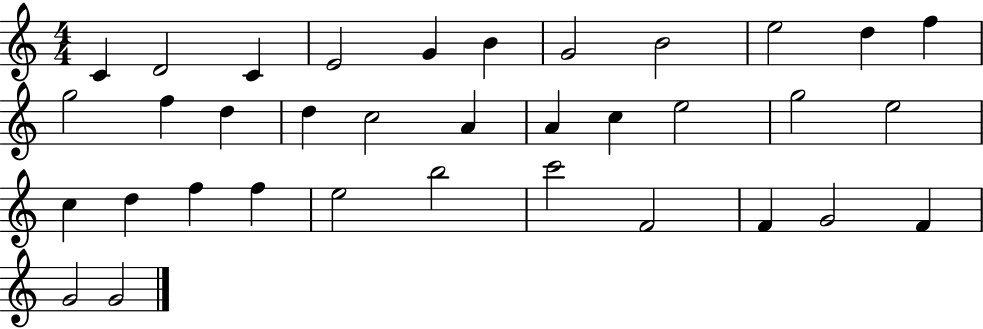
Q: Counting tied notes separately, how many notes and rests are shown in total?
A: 35